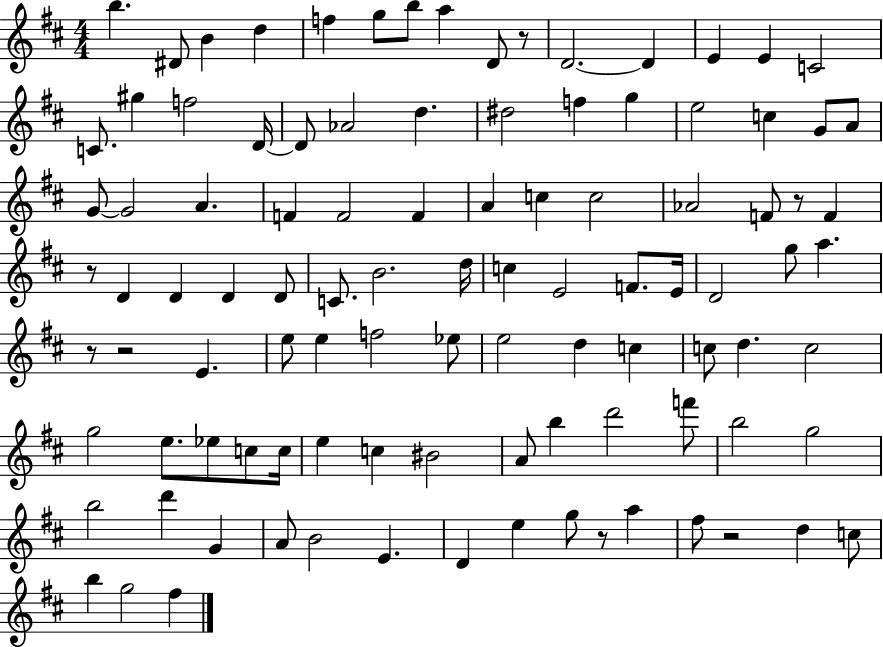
B5/q. D#4/e B4/q D5/q F5/q G5/e B5/e A5/q D4/e R/e D4/h. D4/q E4/q E4/q C4/h C4/e. G#5/q F5/h D4/s D4/e Ab4/h D5/q. D#5/h F5/q G5/q E5/h C5/q G4/e A4/e G4/e G4/h A4/q. F4/q F4/h F4/q A4/q C5/q C5/h Ab4/h F4/e R/e F4/q R/e D4/q D4/q D4/q D4/e C4/e. B4/h. D5/s C5/q E4/h F4/e. E4/s D4/h G5/e A5/q. R/e R/h E4/q. E5/e E5/q F5/h Eb5/e E5/h D5/q C5/q C5/e D5/q. C5/h G5/h E5/e. Eb5/e C5/e C5/s E5/q C5/q B#4/h A4/e B5/q D6/h F6/e B5/h G5/h B5/h D6/q G4/q A4/e B4/h E4/q. D4/q E5/q G5/e R/e A5/q F#5/e R/h D5/q C5/e B5/q G5/h F#5/q